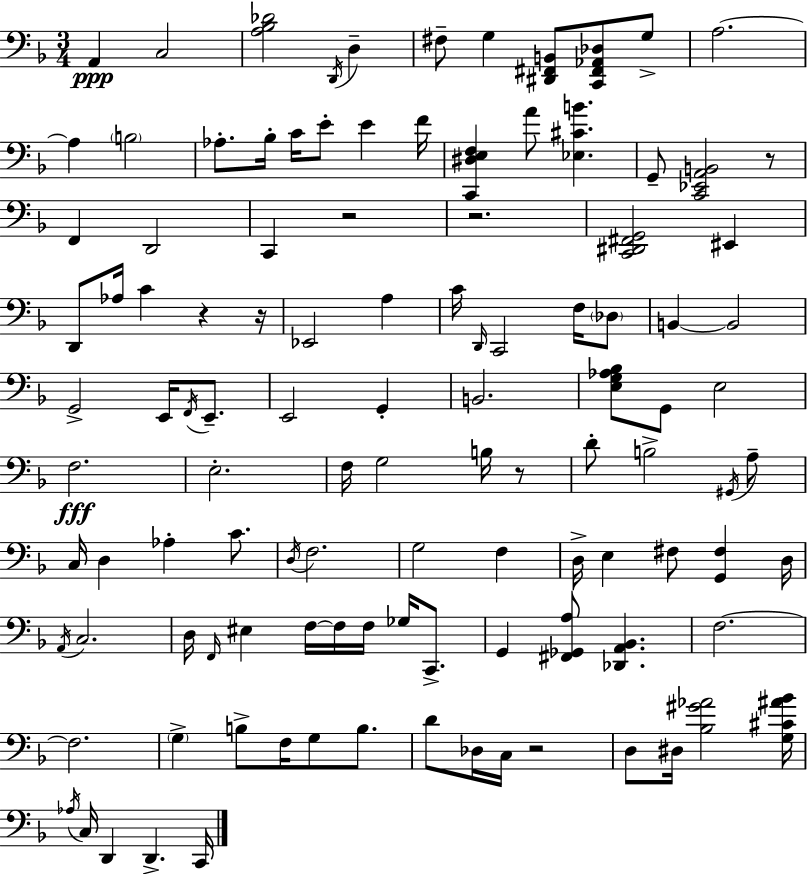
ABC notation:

X:1
T:
M:3/4
L:1/8
K:Dm clef=bass
!ppp!A,,2 C,4 | [A,B,_D]4 {/=D,,/2} !tenuto!=D,2 | !tenuto!^F, G,2 [^D,,^F,,=B,,] [C,,^F,,_A,,_D,] !accent!G, | A,6- |
A,2 =B,4 | ._A,3/2 .B,/2 C/2 .E E2 F/2 | [C,,^D,E,F,]2 A [_E,^C=B]3 | !tenuto!G,, [C,,_E,,A,,=B,,]4 z |
F,,2 D,,4 | C,,2 z4 | z6 | [C,,^D,,^F,,G,,]4 ^E,,2 |
D,, _A,/2 C2 z2 z/2 | _E,,4 A,2 | C/2 {D,,/2} C,,4 F,/2 _D, | =B,,2- =B,,4 |
!accent!G,,4 E,,/2 {/F,,/2} !tenuto!E,,3/2 | E,,4 .G,,2 | =B,,6 | [E,G,_A,B,] G,, E,4 |
!fff!F,6 | .E,6 | F,/2 G,4 =B,/2 z | .D !accent!=B,4 {/^G,,/2} !tenuto!A, |
C,/2 D,2 ._A,2 C3/2 | {/D,/2} F,6 | G,4 F,2 | !accent!D,/2 E,2 ^F, [G,,^F,]2 D,/2 |
{/A,,/2} C,6 | D,/2 {F,,/2} ^E,2 F,/2- F,/2 F,/2 _G,/2 !accent!C,,3/2 | G,,2 [^F,,_G,,A,] [_D,,A,,B,,]3 | F,6- |
F,6 | !accent!G,2 !accent!=B, F,/2 G, =B,3/2 | D _D,/2 C,/2 z4 | D, ^D,/2 [B,^G_A]4 [=G,^C^AB]/2 |
{/_A,/2} C,/2 D,,2 !accent!D,,3 C,,/2 |]